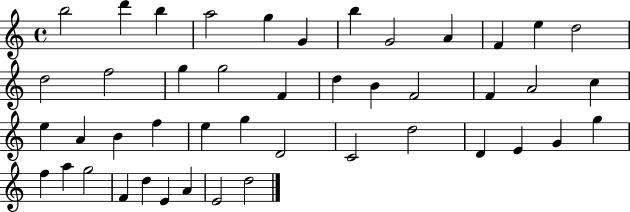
X:1
T:
M:C
L:1/8
K:C
b4 d'2 b2 | a4 g2 G2 | b2 G4 A2 | F2 e2 d4 |
d4 f4 | g2 g4 F2 | d2 B2 F4 | F2 A4 c2 |
e2 A2 B2 f2 | e2 g2 D4 | C4 d4 | D2 E2 G2 g2 |
f2 a2 g4 | F2 d2 E2 A2 | E4 d4 |]